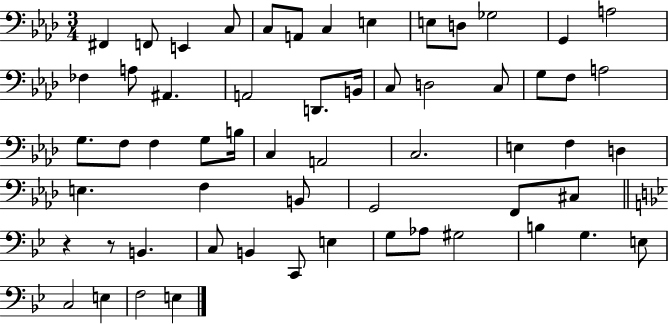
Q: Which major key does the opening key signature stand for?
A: Ab major